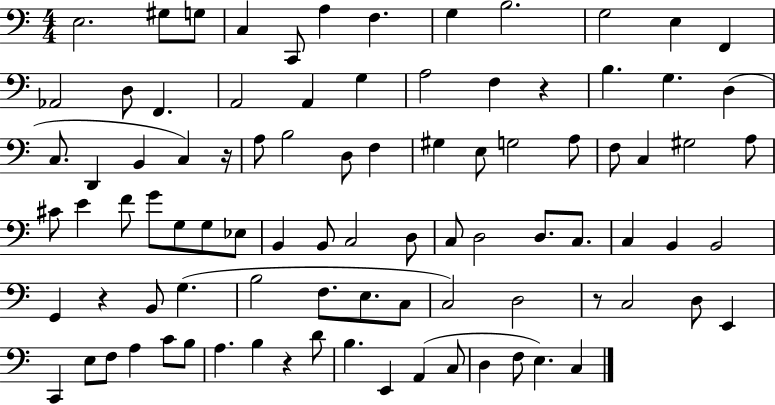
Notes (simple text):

E3/h. G#3/e G3/e C3/q C2/e A3/q F3/q. G3/q B3/h. G3/h E3/q F2/q Ab2/h D3/e F2/q. A2/h A2/q G3/q A3/h F3/q R/q B3/q. G3/q. D3/q C3/e. D2/q B2/q C3/q R/s A3/e B3/h D3/e F3/q G#3/q E3/e G3/h A3/e F3/e C3/q G#3/h A3/e C#4/e E4/q F4/e G4/e G3/e G3/e Eb3/e B2/q B2/e C3/h D3/e C3/e D3/h D3/e. C3/e. C3/q B2/q B2/h G2/q R/q B2/e G3/q. B3/h F3/e. E3/e. C3/e C3/h D3/h R/e C3/h D3/e E2/q C2/q E3/e F3/e A3/q C4/e B3/e A3/q. B3/q R/q D4/e B3/q. E2/q A2/q C3/e D3/q F3/e E3/q. C3/q